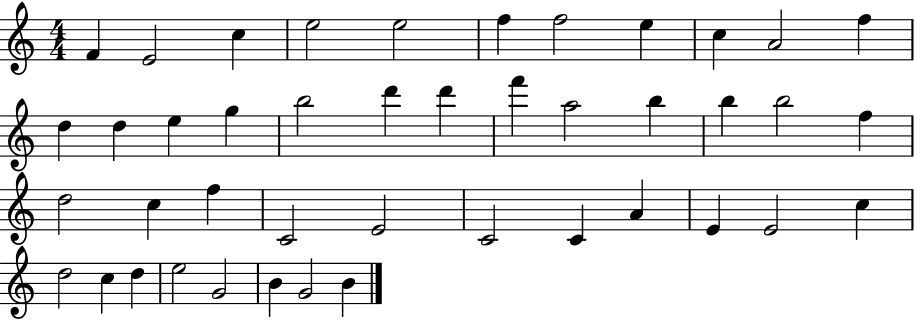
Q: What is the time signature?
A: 4/4